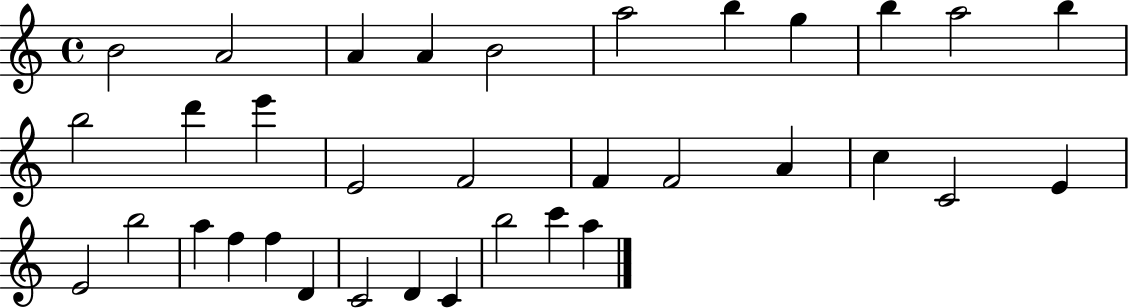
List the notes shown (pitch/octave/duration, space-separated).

B4/h A4/h A4/q A4/q B4/h A5/h B5/q G5/q B5/q A5/h B5/q B5/h D6/q E6/q E4/h F4/h F4/q F4/h A4/q C5/q C4/h E4/q E4/h B5/h A5/q F5/q F5/q D4/q C4/h D4/q C4/q B5/h C6/q A5/q